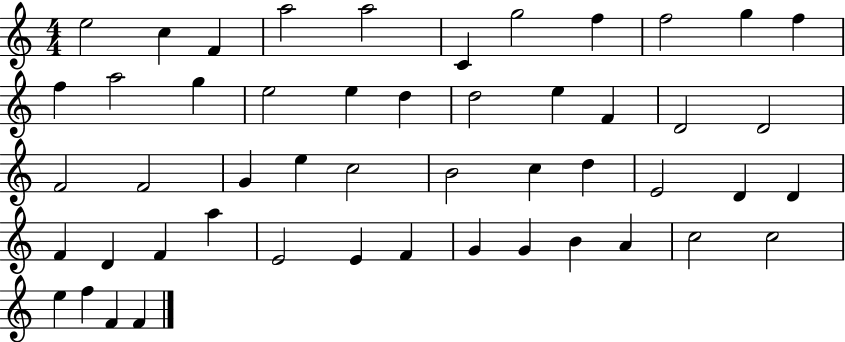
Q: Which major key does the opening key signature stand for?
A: C major